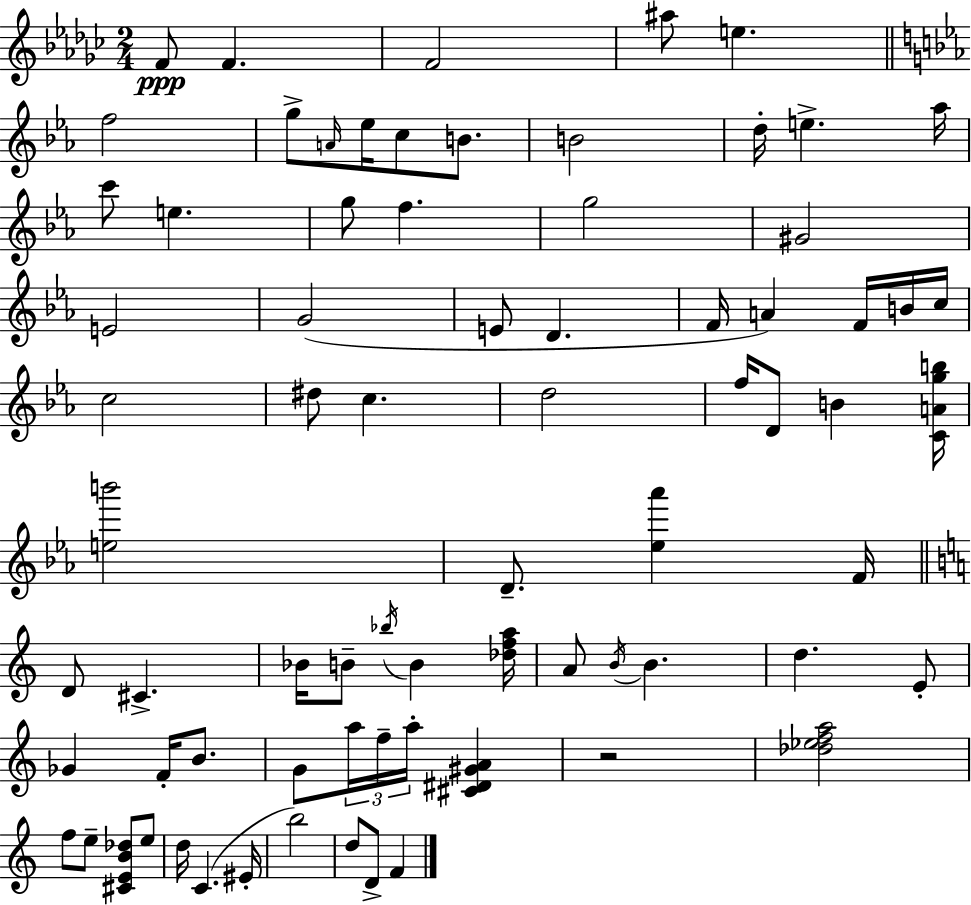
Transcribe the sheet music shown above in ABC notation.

X:1
T:
M:2/4
L:1/8
K:Ebm
!ppp!F F3 | F4 | ^a =e3 ||
K:Eb
f4 | !accent!g {=A/2} e/2 c =B3/2 | =B4 | .d/2 !accent!=e3 a/2 |
c' =e3 | g f3 | g4 | ^G4 |
=E4 | (G4 | =E D3 | F/2 =A2) F/2 =B/2 c/2 |
c4 | ^d c3 | d4 | f/2 D =B2 [C=Ag=b]/2 |
[=e=b']4 | !tenuto!D3/2 [ea']2 F/2 ||
K:C
D !accent!^C3 | _B/2 !tenuto!=B {/_b/2} =B2 [_dfa]/2 | A {/B/2} B3 | d3 .E |
_G2 .F/2 B3/2 | G (3a/2 !tenuto!f/2 .a/2 [^C^D^GA]2 | z4 | [_d_efa]4 |
f !tenuto!e [^CEB_d] e | d/2 (C3 .^E/2 | b4) | d !accent!D F2 |]